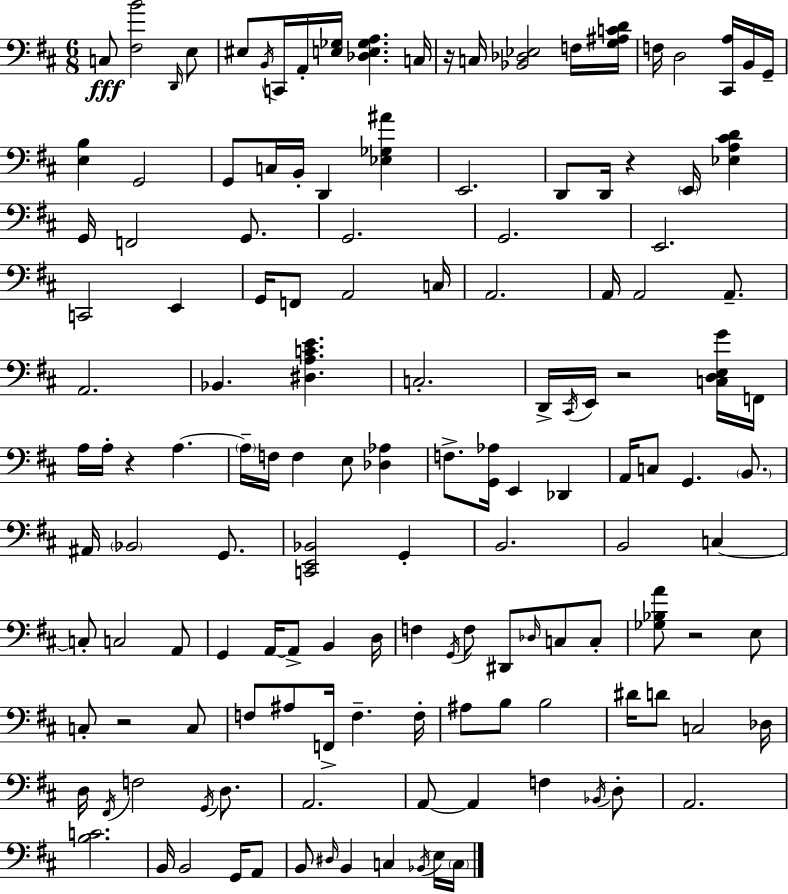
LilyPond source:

{
  \clef bass
  \numericTimeSignature
  \time 6/8
  \key d \major
  c8\fff <fis b'>2 \grace { d,16 } e8 | eis8 \acciaccatura { b,16 } c,16 a,16-. <e ges>16 <des e ges a>4. c16 | r16 c16 <bes, des ees>2 f16 <g ais c' d'>16 | f16 d2 <cis, a>16 b,16 g,16-- | \break <e b>4 g,2 | g,8 c16 b,16-. d,4 <ees ges ais'>4 | e,2. | d,8 d,16 r4 \parenthesize e,16 <ees a cis' d'>4 | \break g,16 f,2 g,8. | g,2. | g,2. | e,2. | \break c,2 e,4 | g,16 f,8 a,2 c16 | a,2. | a,16 a,2 a,8.-- | \break a,2. | bes,4. <dis a c' e'>4. | c2.-. | d,16-> \acciaccatura { cis,16 } e,16 r2 <c d e g'>16 f,16 | \break a16 a16-. r4 a4.~ | \parenthesize a16-- f16 f4 e8 <des aes>4 | f8.-> <g, aes>16 e,4 des,4 | a,16 c8 g,4. \parenthesize b,8. | \break ais,16 \parenthesize bes,2 g,8. | <c, e, bes,>2 g,4-. | b,2. | b,2 c4~ | \break c8-. c2 a,8 | g,4 a,16~ a,8-> b,4 d16 | f4 \acciaccatura { g,16 } f8 dis,8 \grace { des16 } c8 c8-. | <ges bes a'>8 r2 e8 | \break c8-. r2 c8 | f8 ais8 f,16-> f4.-- f16-. | ais8 b8 b2 | dis'16 d'8 c2 des16 | \break d16 \acciaccatura { fis,16 } f2 \acciaccatura { g,16 } d8. | a,2. | a,8~ a,4 f4 \acciaccatura { bes,16 } d8-. | a,2. | \break <b c'>2. | b,16 b,2 g,16 a,8 | b,8 \grace { dis16 } b,4 c4 \acciaccatura { bes,16 } e16 \parenthesize c16 | \bar "|."
}